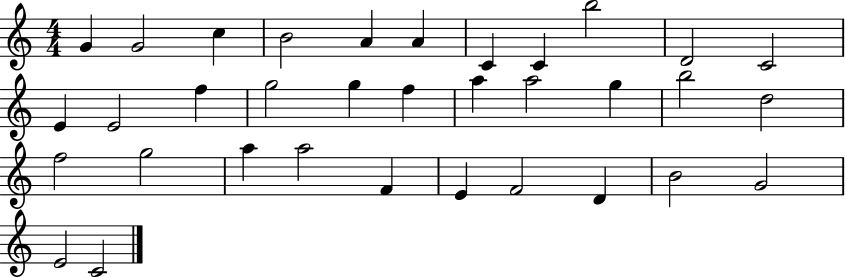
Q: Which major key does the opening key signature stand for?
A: C major